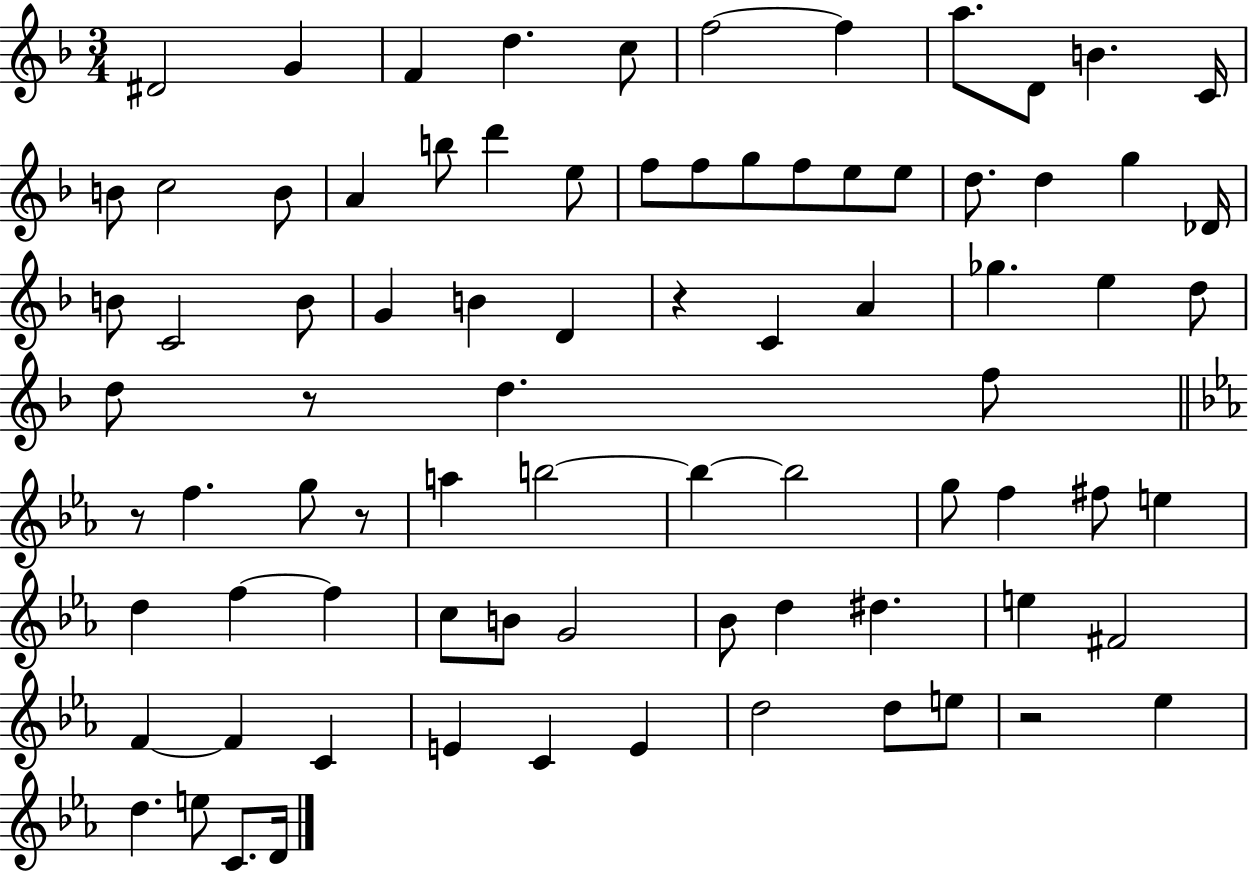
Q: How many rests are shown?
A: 5